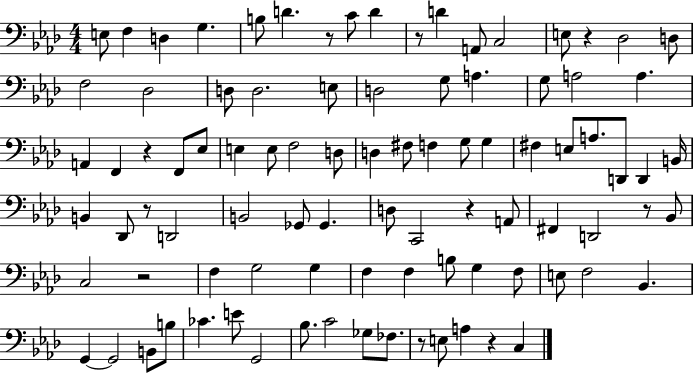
{
  \clef bass
  \numericTimeSignature
  \time 4/4
  \key aes \major
  e8 f4 d4 g4. | b8 d'4. r8 c'8 d'4 | r8 d'4 a,8 c2 | e8 r4 des2 d8 | \break f2 des2 | d8 d2. e8 | d2 g8 a4. | g8 a2 a4. | \break a,4 f,4 r4 f,8 ees8 | e4 e8 f2 d8 | d4 fis8 f4 g8 g4 | fis4 e8 a8. d,8 d,4 b,16 | \break b,4 des,8 r8 d,2 | b,2 ges,8 ges,4. | d8 c,2 r4 a,8 | fis,4 d,2 r8 bes,8 | \break c2 r2 | f4 g2 g4 | f4 f4 b8 g4 f8 | e8 f2 bes,4. | \break g,4~ g,2 b,8 b8 | ces'4. e'8 g,2 | bes8. c'2 ges8 fes8. | r8 e8 a4 r4 c4 | \break \bar "|."
}